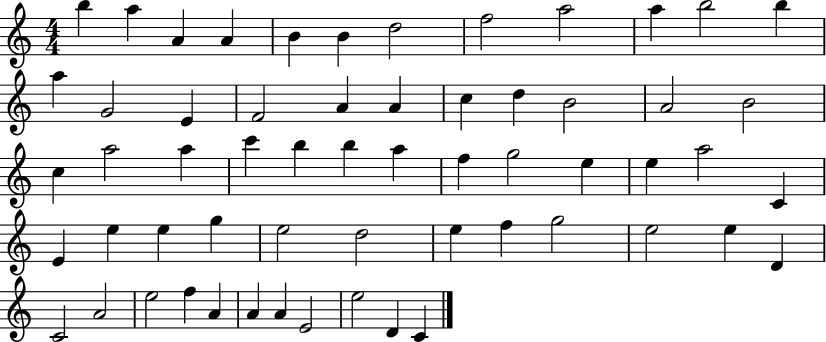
{
  \clef treble
  \numericTimeSignature
  \time 4/4
  \key c \major
  b''4 a''4 a'4 a'4 | b'4 b'4 d''2 | f''2 a''2 | a''4 b''2 b''4 | \break a''4 g'2 e'4 | f'2 a'4 a'4 | c''4 d''4 b'2 | a'2 b'2 | \break c''4 a''2 a''4 | c'''4 b''4 b''4 a''4 | f''4 g''2 e''4 | e''4 a''2 c'4 | \break e'4 e''4 e''4 g''4 | e''2 d''2 | e''4 f''4 g''2 | e''2 e''4 d'4 | \break c'2 a'2 | e''2 f''4 a'4 | a'4 a'4 e'2 | e''2 d'4 c'4 | \break \bar "|."
}